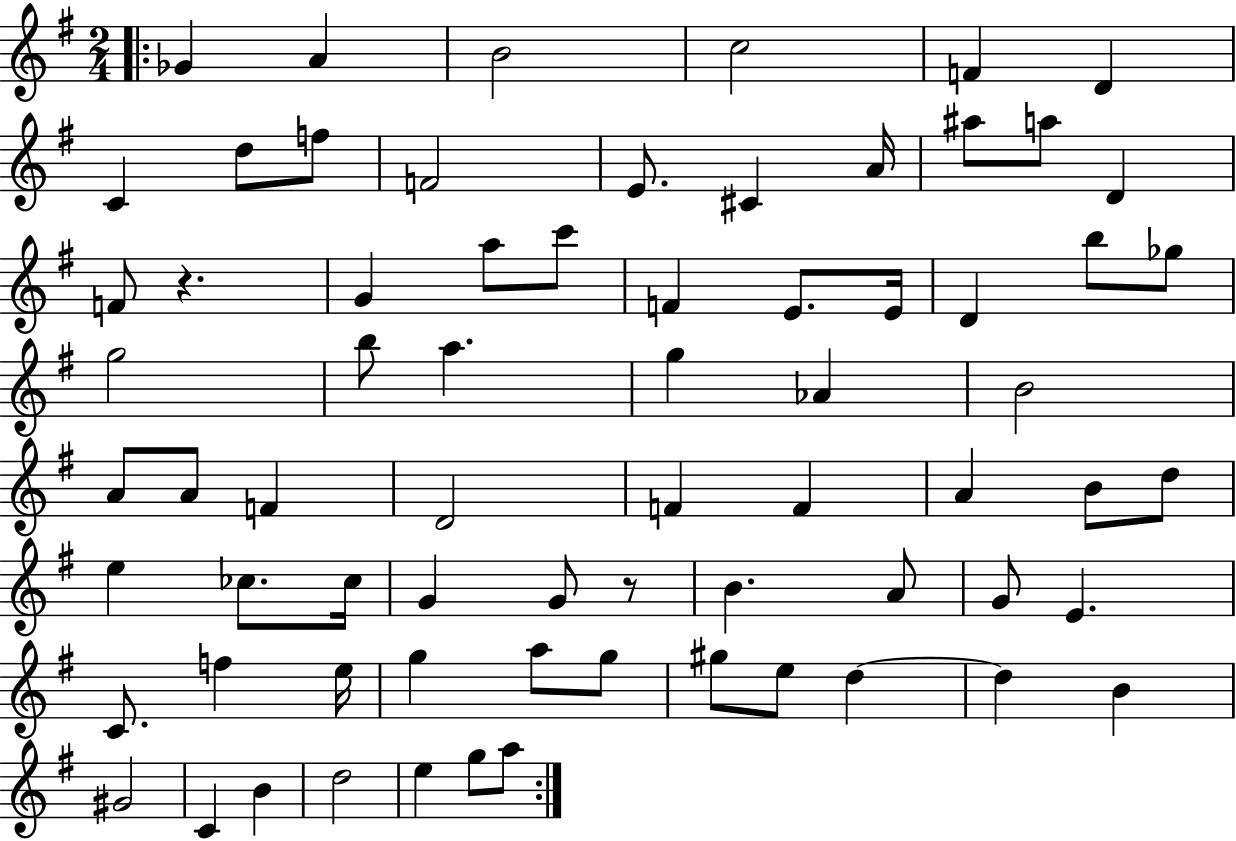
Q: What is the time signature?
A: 2/4